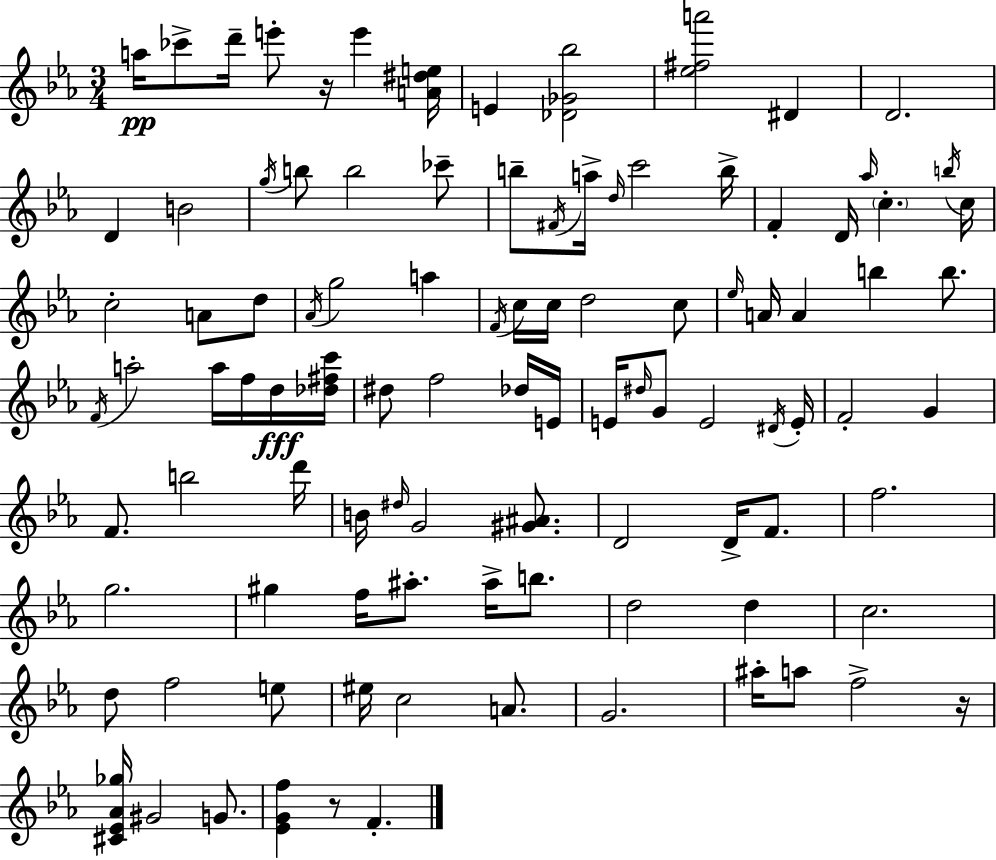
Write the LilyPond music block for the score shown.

{
  \clef treble
  \numericTimeSignature
  \time 3/4
  \key ees \major
  a''16\pp ces'''8-> d'''16-- e'''8-. r16 e'''4 <a' dis'' e''>16 | e'4 <des' ges' bes''>2 | <ees'' fis'' a'''>2 dis'4 | d'2. | \break d'4 b'2 | \acciaccatura { g''16 } b''8 b''2 ces'''8-- | b''8-- \acciaccatura { fis'16 } a''16-> \grace { d''16 } c'''2 b''16-> | f'4-. d'16 \grace { aes''16 } \parenthesize c''4.-. \acciaccatura { b''16 } c''16 | \break c''2-. a'8 d''8 | \acciaccatura { aes'16 } g''2 a''4 | \acciaccatura { f'16 } c''16 c''16 d''2 c''8 | \grace { ees''16 } a'16 a'4 b''4 b''8. | \break \acciaccatura { f'16 } a''2-. a''16 f''16 d''16\fff <des'' fis'' c'''>16 | dis''8 f''2 des''16 e'16 | e'16 \grace { dis''16 } g'8 e'2 \acciaccatura { dis'16 } e'16-. | f'2-. g'4 | \break f'8. b''2 d'''16 | b'16 \grace { dis''16 } g'2 <gis' ais'>8. | d'2 d'16-> f'8. | f''2. | \break g''2. | gis''4 f''16 ais''8.-. ais''16-> b''8. | d''2 d''4 | c''2. | \break d''8 f''2 e''8 | eis''16 c''2 a'8. | g'2. | ais''16-. a''8 f''2-> r16 | \break <cis' ees' aes' ges''>16 gis'2 g'8. | <ees' g' f''>4 r8 f'4.-. | \bar "|."
}